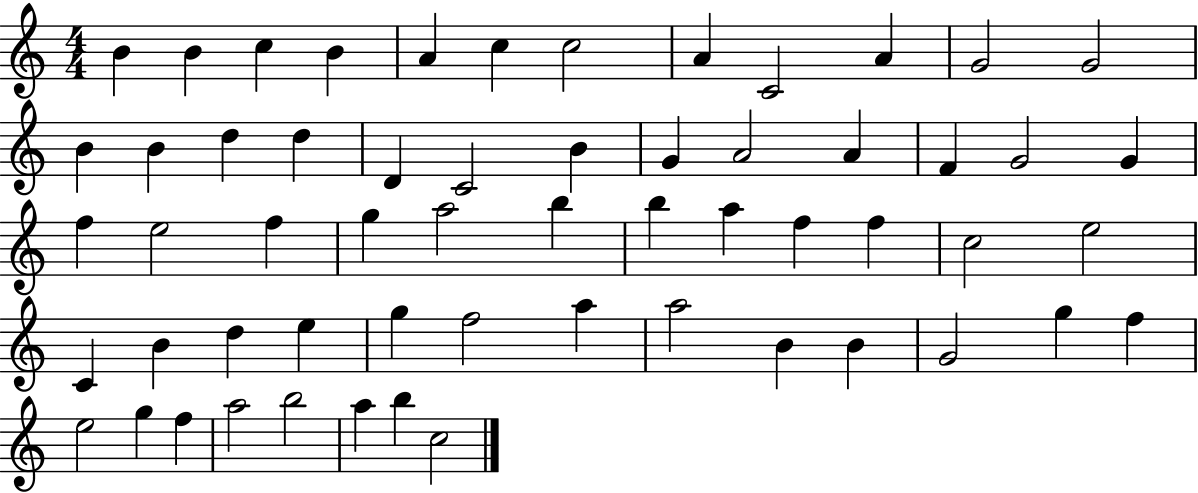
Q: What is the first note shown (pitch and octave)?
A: B4